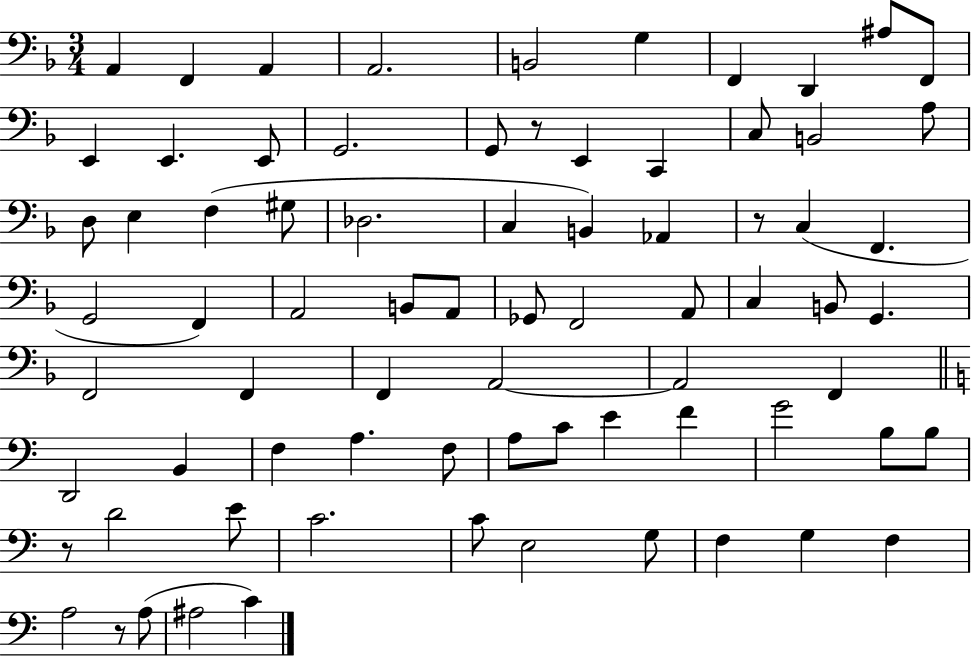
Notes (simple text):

A2/q F2/q A2/q A2/h. B2/h G3/q F2/q D2/q A#3/e F2/e E2/q E2/q. E2/e G2/h. G2/e R/e E2/q C2/q C3/e B2/h A3/e D3/e E3/q F3/q G#3/e Db3/h. C3/q B2/q Ab2/q R/e C3/q F2/q. G2/h F2/q A2/h B2/e A2/e Gb2/e F2/h A2/e C3/q B2/e G2/q. F2/h F2/q F2/q A2/h A2/h F2/q D2/h B2/q F3/q A3/q. F3/e A3/e C4/e E4/q F4/q G4/h B3/e B3/e R/e D4/h E4/e C4/h. C4/e E3/h G3/e F3/q G3/q F3/q A3/h R/e A3/e A#3/h C4/q